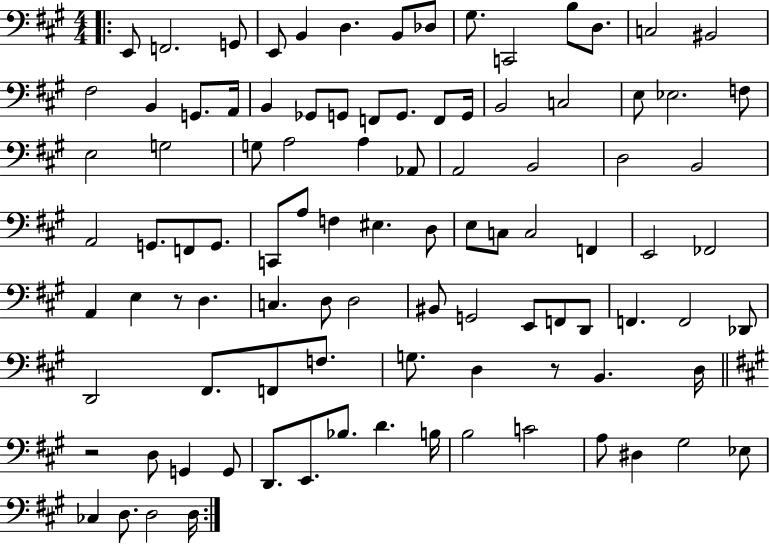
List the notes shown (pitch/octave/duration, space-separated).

E2/e F2/h. G2/e E2/e B2/q D3/q. B2/e Db3/e G#3/e. C2/h B3/e D3/e. C3/h B#2/h F#3/h B2/q G2/e. A2/s B2/q Gb2/e G2/e F2/e G2/e. F2/e G2/s B2/h C3/h E3/e Eb3/h. F3/e E3/h G3/h G3/e A3/h A3/q Ab2/e A2/h B2/h D3/h B2/h A2/h G2/e. F2/e G2/e. C2/e A3/e F3/q E#3/q. D3/e E3/e C3/e C3/h F2/q E2/h Fb2/h A2/q E3/q R/e D3/q. C3/q. D3/e D3/h B#2/e G2/h E2/e F2/e D2/e F2/q. F2/h Db2/e D2/h F#2/e. F2/e F3/e. G3/e. D3/q R/e B2/q. D3/s R/h D3/e G2/q G2/e D2/e. E2/e. Bb3/e. D4/q. B3/s B3/h C4/h A3/e D#3/q G#3/h Eb3/e Cb3/q D3/e. D3/h D3/s